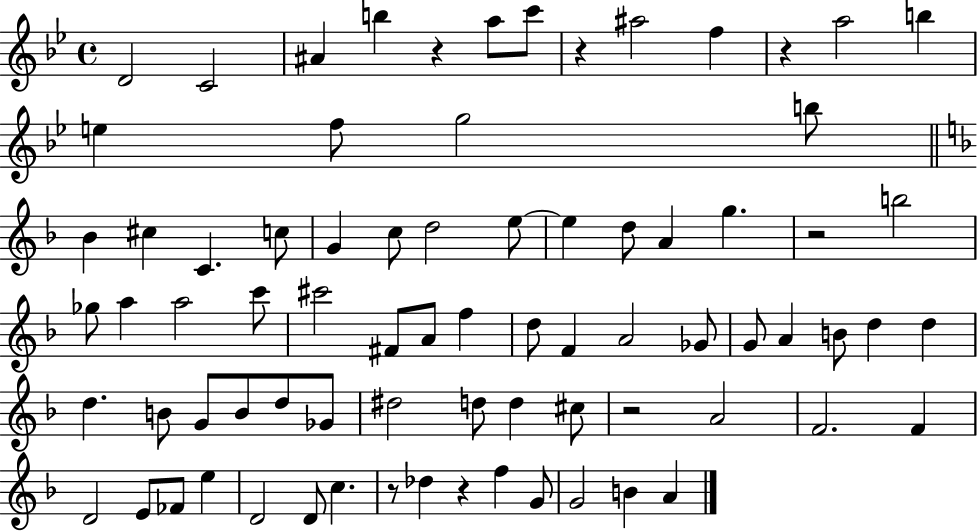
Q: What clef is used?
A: treble